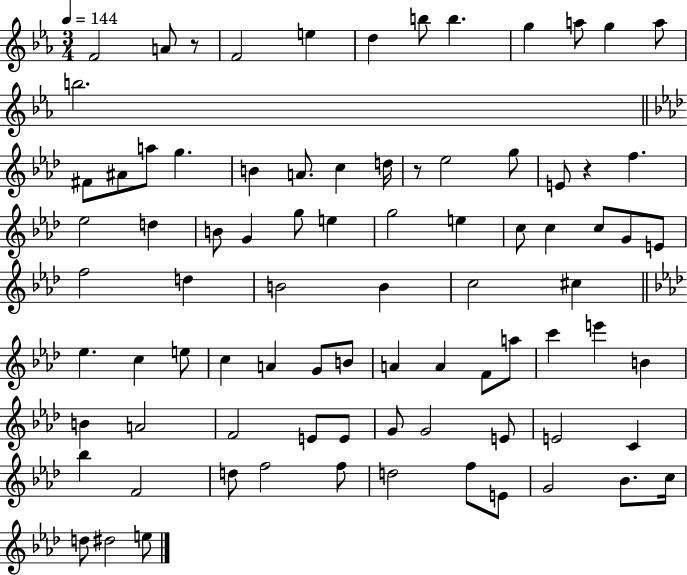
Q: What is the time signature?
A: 3/4